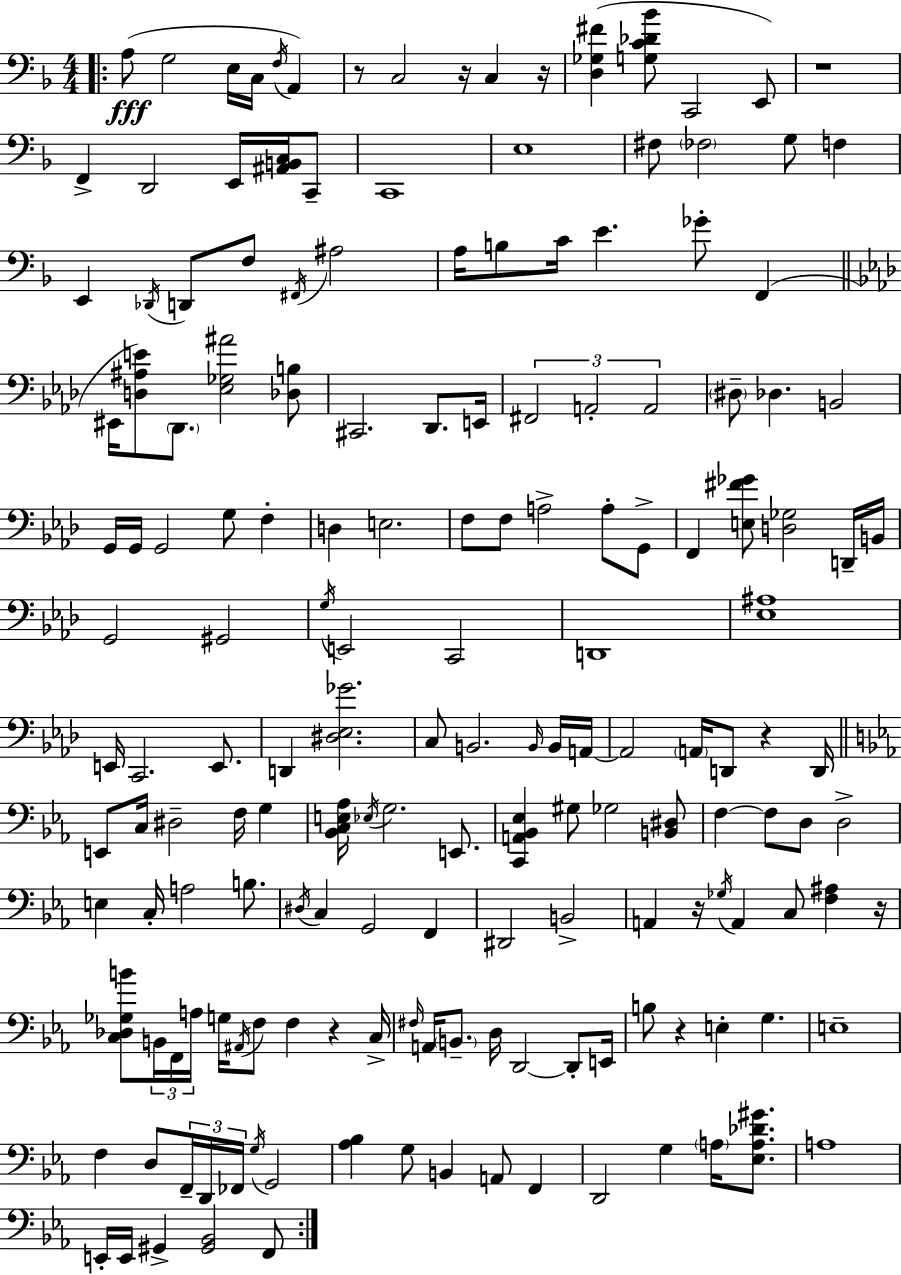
X:1
T:
M:4/4
L:1/8
K:Dm clef=bass
|: (!fff!A, G,4 E,/2 C,/2 {/F,/2} A,,2) | z C,4 z/2 C,2 z/2 | ([D,_G,^F]2 [=G,C_DB] C,,4 E,,) | z8 |
!accent!F,,2 D,,4 E,,/2 [^A,,=B,,C,]/2 !tenuto!C,, | C,,8 | E,8 | ^F, _F,4 G, =F,2 |
E,,2 {/_D,,/2} =D,, F, {/^F,,/2} ^A,4 | A,/2 =B, C/2 E3 ._G (F,,2 ||
K:Ab clef=bass
^E,,/2 [=D,^A,=E]) _D,,3/2 [_E,_G,^A]4 [_D,=B,] | ^C,,6 D,,3/2 =E,,/2 | (3^F,,4 .=A,,4 =A,,4 | !tenuto!^D, _D,3 =B,,4 |
G,,/2 G,,/2 G,,4 G, .F,2 | =D,2 =E,6 | F, F, !accent!=A,4 .=A, !accent!G,, | F,,2 [=E,^F_G] [=D,_G,]4 !tenuto!=D,,/2 =B,,/2 |
G,,4 ^G,,4 | {/G,/2} =E,,4 C,,4 | =D,,8 | [E,^A,]8 |
=E,,/2 C,,6 =E,,3/2 | =D,,2 [^D,E,_G]6 | C, =B,,6 {=B,,/2} =B,,/2 =A,,/2- | =A,,4 =A,,/2 =D,, z2 =D,,/2 ||
K:Eb clef=bass
=E,, C,/2 !tenuto!^D,4 F,/2 G,2 | [B,,C,=E,A,]/2 {/_E,/2} G,6 =E,,3/2 | [C,,=A,,B,,E,]2 ^G, _G,4 [=B,,^D,] | F,2- F, D, !accent!D,4 |
=E,2 .C,/2 =A,4 =B,3/2 | {/^D,/2} C,2 G,,4 F,,2 | ^D,,4 !accent!=B,,4 | =A,,2 z/2 {/_G,/2} =A,,2 C, [F,^A,]2 z/2 |
[C,_D,_G,=B] (3=B,,/2 F,,/2 =A,/2 =G,/2 {/^A,,/2} F, F,2 z2 !accent!C,/2 | {^F,/2} =A,,/2 !tenuto!=B,,3/2 D,/2 D,,4- .D,, =E,,/2 | =B, z2 .=E,2 G,3 | !tenuto!=E,8 |
F,2 D, (3!tenuto!F,,/2 D,,/2 _F,,/2 {/G,/2} G,,4 | [A,B,]2 G, =B,,2 =A,, F,,2 | D,,4 G,2 =A,/2 [E,=A,_D^G]3/2 | =A,8 |
.=E,,/2 =E,,/2 !accent!^G,,2 [^G,,B,,]4 F,, :|